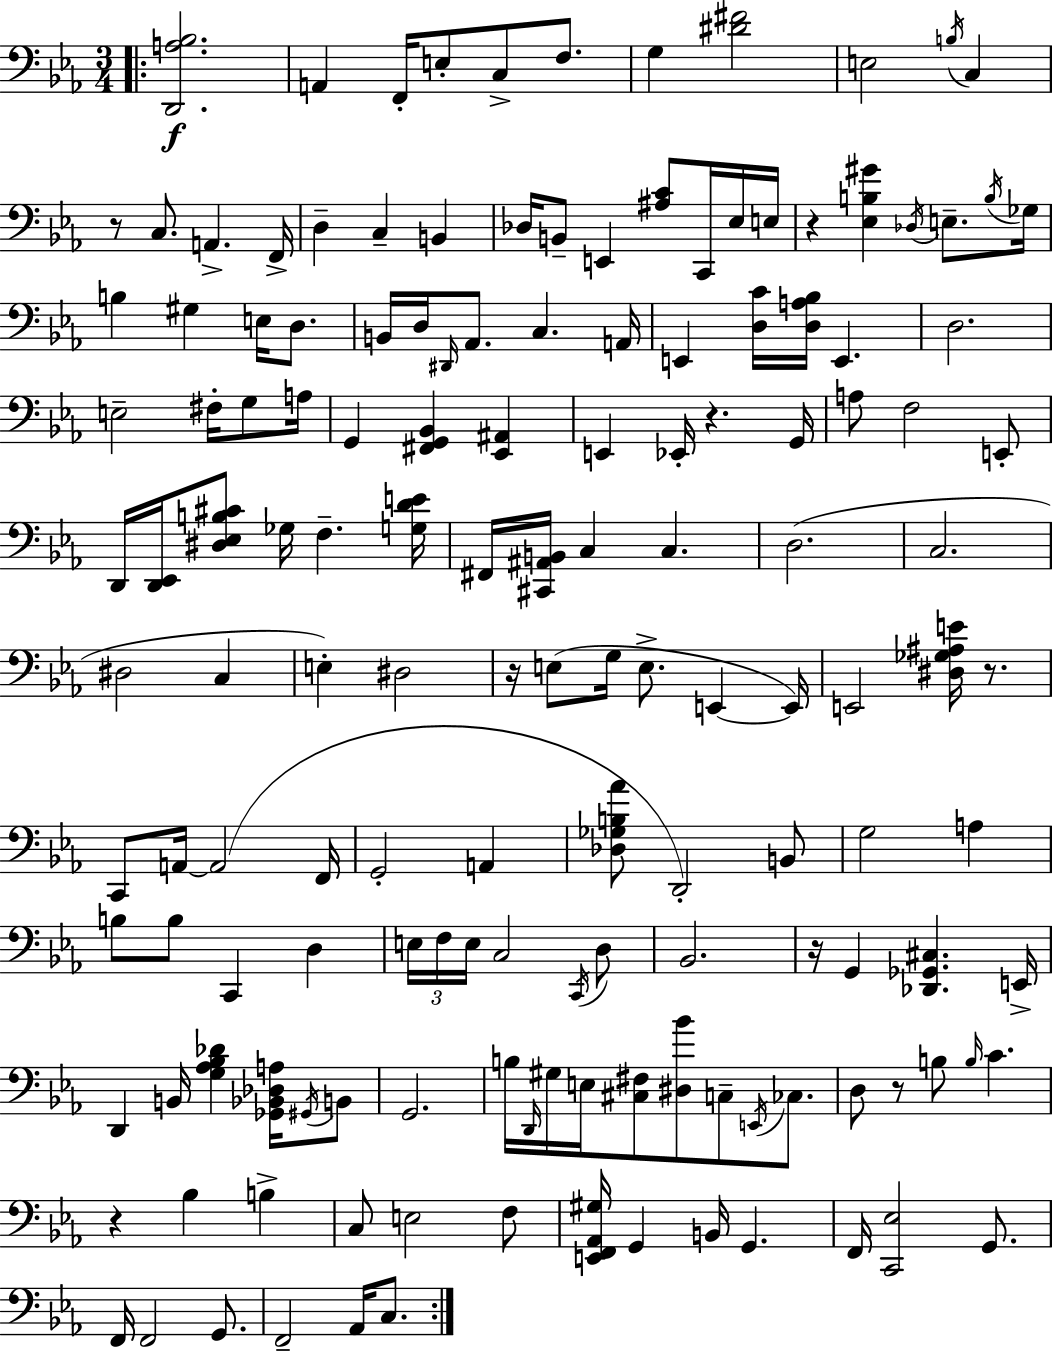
[D2,A3,Bb3]/h. A2/q F2/s E3/e C3/e F3/e. G3/q [D#4,F#4]/h E3/h {B3/s} C3/q R/e C3/e. A2/q. F2/s D3/q C3/q B2/q Db3/s B2/e E2/q [A#3,C4]/e C2/s Eb3/s E3/s R/q [Eb3,B3,G#4]/q {Db3/s} E3/e. {B3/s} Gb3/s B3/q G#3/q E3/s D3/e. B2/s D3/s {D#2/s} Ab2/e. C3/q. A2/s E2/q [D3,C4]/s [D3,A3,Bb3]/s E2/q. D3/h. E3/h F#3/s G3/e A3/s G2/q [F#2,G2,Bb2]/q [Eb2,A#2]/q E2/q Eb2/s R/q. G2/s A3/e F3/h E2/e D2/s [D2,Eb2]/s [D#3,Eb3,B3,C#4]/e Gb3/s F3/q. [G3,D4,E4]/s F#2/s [C#2,A#2,B2]/s C3/q C3/q. D3/h. C3/h. D#3/h C3/q E3/q D#3/h R/s E3/e G3/s E3/e. E2/q E2/s E2/h [D#3,Gb3,A#3,E4]/s R/e. C2/e A2/s A2/h F2/s G2/h A2/q [Db3,Gb3,B3,Ab4]/e D2/h B2/e G3/h A3/q B3/e B3/e C2/q D3/q 3(E3/s F3/s E3/s) C3/h {C2/s} D3/e Bb2/h. R/s G2/q [Db2,Gb2,C#3]/q. E2/s D2/q B2/s [G3,Ab3,Bb3,Db4]/q [Gb2,Bb2,Db3,A3]/s {G#2/s} B2/e G2/h. B3/s {D2/s} G#3/s E3/s [C#3,F#3]/e [D#3,Bb4]/e C3/e {E2/s} Cb3/e. D3/e R/e B3/e {B3/s} C4/q. R/q Bb3/q B3/q C3/e E3/h F3/e [E2,F2,Ab2,G#3]/s G2/q B2/s G2/q. F2/s [C2,Eb3]/h G2/e. F2/s F2/h G2/e. F2/h Ab2/s C3/e.